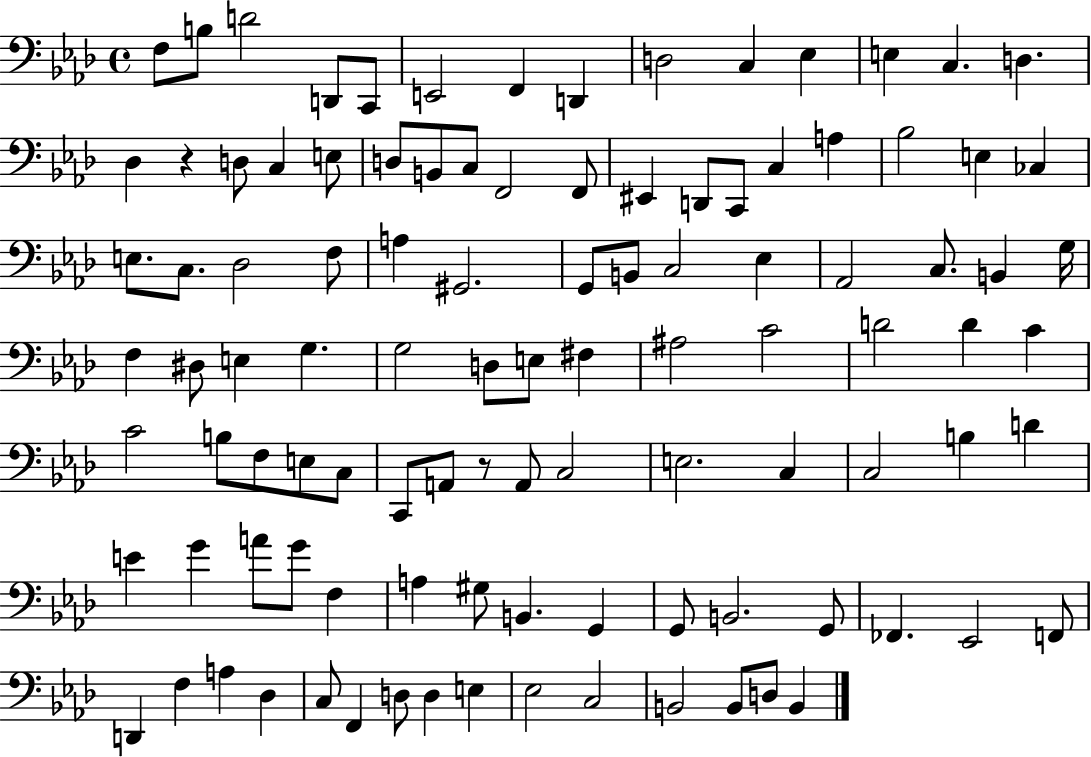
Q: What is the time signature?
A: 4/4